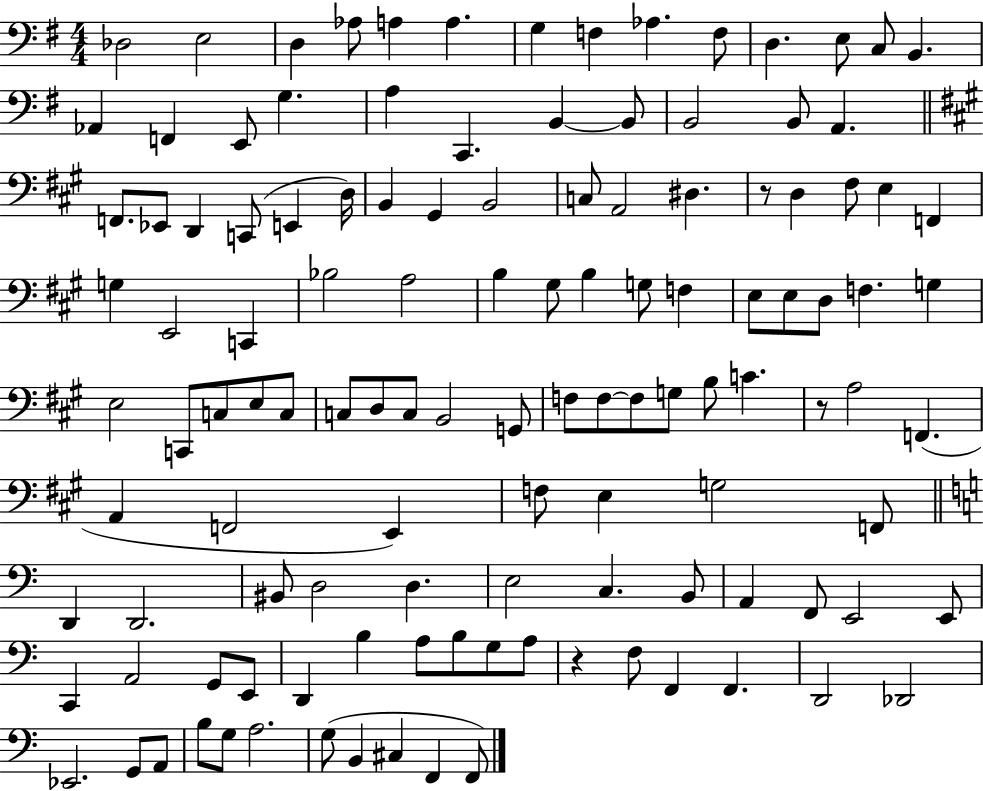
{
  \clef bass
  \numericTimeSignature
  \time 4/4
  \key g \major
  des2 e2 | d4 aes8 a4 a4. | g4 f4 aes4. f8 | d4. e8 c8 b,4. | \break aes,4 f,4 e,8 g4. | a4 c,4. b,4~ b,8 | b,2 b,8 a,4. | \bar "||" \break \key a \major f,8. ees,8 d,4 c,8( e,4 d16) | b,4 gis,4 b,2 | c8 a,2 dis4. | r8 d4 fis8 e4 f,4 | \break g4 e,2 c,4 | bes2 a2 | b4 gis8 b4 g8 f4 | e8 e8 d8 f4. g4 | \break e2 c,8 c8 e8 c8 | c8 d8 c8 b,2 g,8 | f8 f8~ f8 g8 b8 c'4. | r8 a2 f,4.( | \break a,4 f,2 e,4) | f8 e4 g2 f,8 | \bar "||" \break \key a \minor d,4 d,2. | bis,8 d2 d4. | e2 c4. b,8 | a,4 f,8 e,2 e,8 | \break c,4 a,2 g,8 e,8 | d,4 b4 a8 b8 g8 a8 | r4 f8 f,4 f,4. | d,2 des,2 | \break ees,2. g,8 a,8 | b8 g8 a2. | g8( b,4 cis4 f,4 f,8) | \bar "|."
}